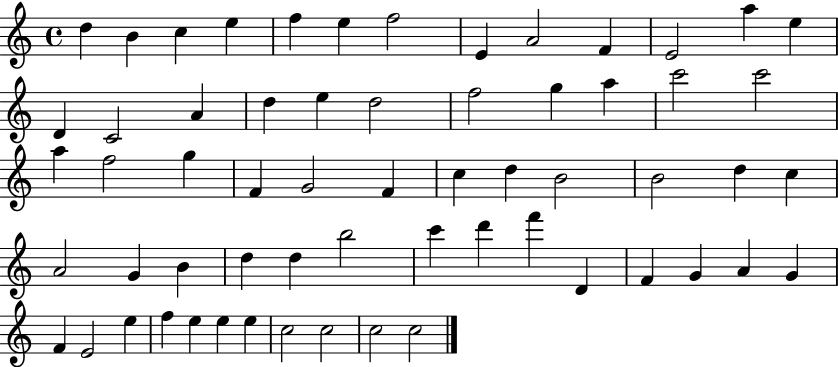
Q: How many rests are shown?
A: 0